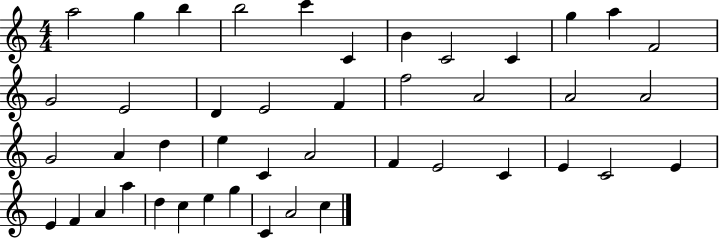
{
  \clef treble
  \numericTimeSignature
  \time 4/4
  \key c \major
  a''2 g''4 b''4 | b''2 c'''4 c'4 | b'4 c'2 c'4 | g''4 a''4 f'2 | \break g'2 e'2 | d'4 e'2 f'4 | f''2 a'2 | a'2 a'2 | \break g'2 a'4 d''4 | e''4 c'4 a'2 | f'4 e'2 c'4 | e'4 c'2 e'4 | \break e'4 f'4 a'4 a''4 | d''4 c''4 e''4 g''4 | c'4 a'2 c''4 | \bar "|."
}